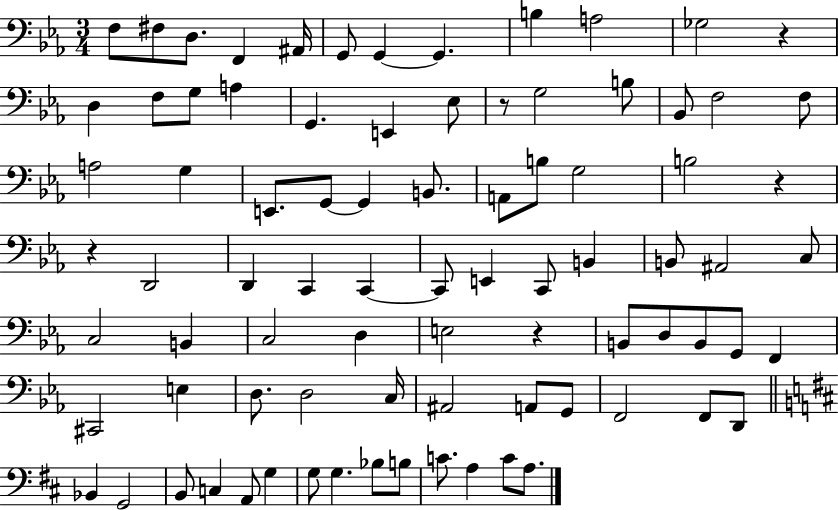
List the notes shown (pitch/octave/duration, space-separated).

F3/e F#3/e D3/e. F2/q A#2/s G2/e G2/q G2/q. B3/q A3/h Gb3/h R/q D3/q F3/e G3/e A3/q G2/q. E2/q Eb3/e R/e G3/h B3/e Bb2/e F3/h F3/e A3/h G3/q E2/e. G2/e G2/q B2/e. A2/e B3/e G3/h B3/h R/q R/q D2/h D2/q C2/q C2/q C2/e E2/q C2/e B2/q B2/e A#2/h C3/e C3/h B2/q C3/h D3/q E3/h R/q B2/e D3/e B2/e G2/e F2/q C#2/h E3/q D3/e. D3/h C3/s A#2/h A2/e G2/e F2/h F2/e D2/e Bb2/q G2/h B2/e C3/q A2/e G3/q G3/e G3/q. Bb3/e B3/e C4/e. A3/q C4/e A3/e.